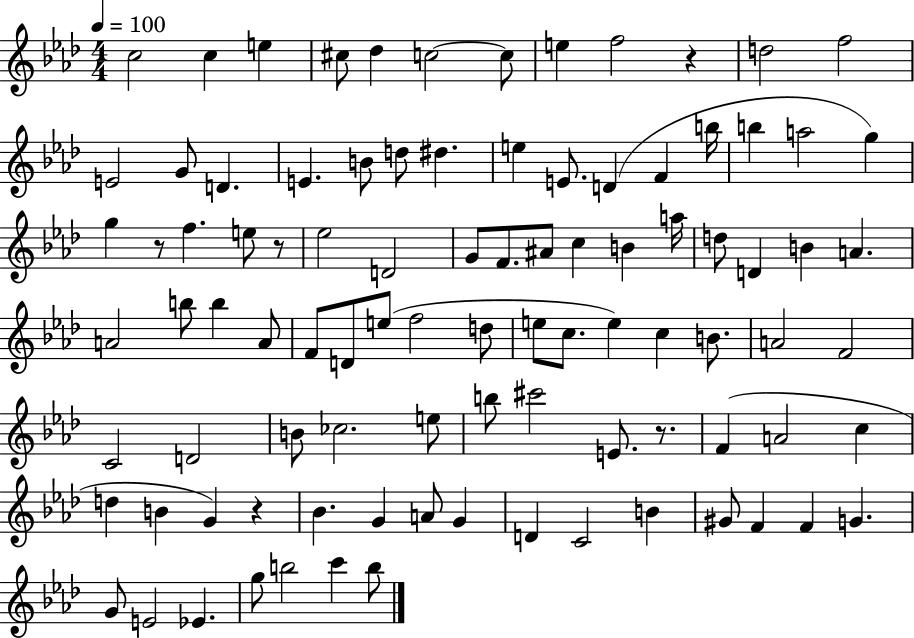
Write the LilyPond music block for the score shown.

{
  \clef treble
  \numericTimeSignature
  \time 4/4
  \key aes \major
  \tempo 4 = 100
  c''2 c''4 e''4 | cis''8 des''4 c''2~ c''8 | e''4 f''2 r4 | d''2 f''2 | \break e'2 g'8 d'4. | e'4. b'8 d''8 dis''4. | e''4 e'8. d'4( f'4 b''16 | b''4 a''2 g''4) | \break g''4 r8 f''4. e''8 r8 | ees''2 d'2 | g'8 f'8. ais'8 c''4 b'4 a''16 | d''8 d'4 b'4 a'4. | \break a'2 b''8 b''4 a'8 | f'8 d'8 e''8( f''2 d''8 | e''8 c''8. e''4) c''4 b'8. | a'2 f'2 | \break c'2 d'2 | b'8 ces''2. e''8 | b''8 cis'''2 e'8. r8. | f'4( a'2 c''4 | \break d''4 b'4 g'4) r4 | bes'4. g'4 a'8 g'4 | d'4 c'2 b'4 | gis'8 f'4 f'4 g'4. | \break g'8 e'2 ees'4. | g''8 b''2 c'''4 b''8 | \bar "|."
}